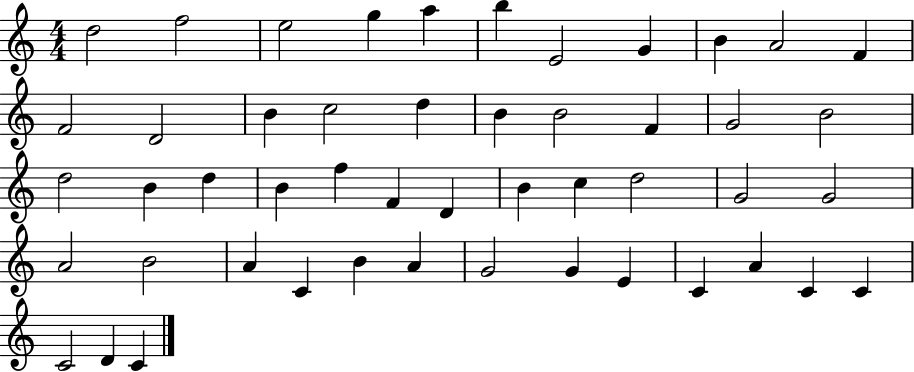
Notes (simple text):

D5/h F5/h E5/h G5/q A5/q B5/q E4/h G4/q B4/q A4/h F4/q F4/h D4/h B4/q C5/h D5/q B4/q B4/h F4/q G4/h B4/h D5/h B4/q D5/q B4/q F5/q F4/q D4/q B4/q C5/q D5/h G4/h G4/h A4/h B4/h A4/q C4/q B4/q A4/q G4/h G4/q E4/q C4/q A4/q C4/q C4/q C4/h D4/q C4/q